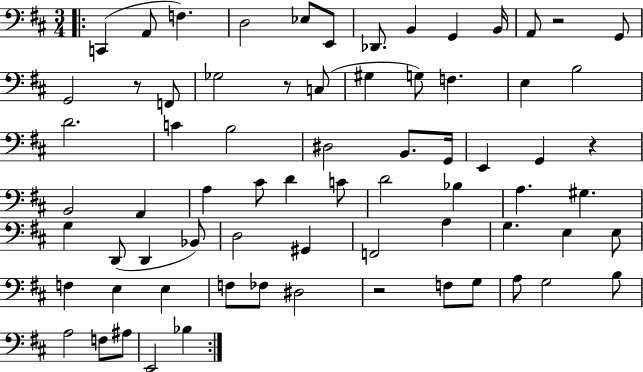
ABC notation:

X:1
T:
M:3/4
L:1/8
K:D clef=bass
|: (=C,,2 A,, =F,3) | D,4 _E, =E,, | _D,,3/2 B,,2 G,,2 B,,/2 | A,, z4 G,, |
G,,4 z =F,, | _G,4 z (=C, | ^G,2 =G,) =F,3 | E,2 B,4 |
D6 | =C2 B,4 | ^D,4 B,,3/2 G,,/2 | E,,2 G,,2 z2 |
B,,4 A,,2 | A,2 C D2 =C | D4 _B,2 | A,3 ^G,3 |
G,2 (D,, D,,2 _B,,) | D,4 ^G,,2 | =F,,4 A,2 | G,3 E,2 E, |
=F,2 E,2 E,2 | =F, _F, ^D,4 | z4 =F, G, | A, G,4 B, |
A,4 =F, ^A, | E,,4 _B,2 :|